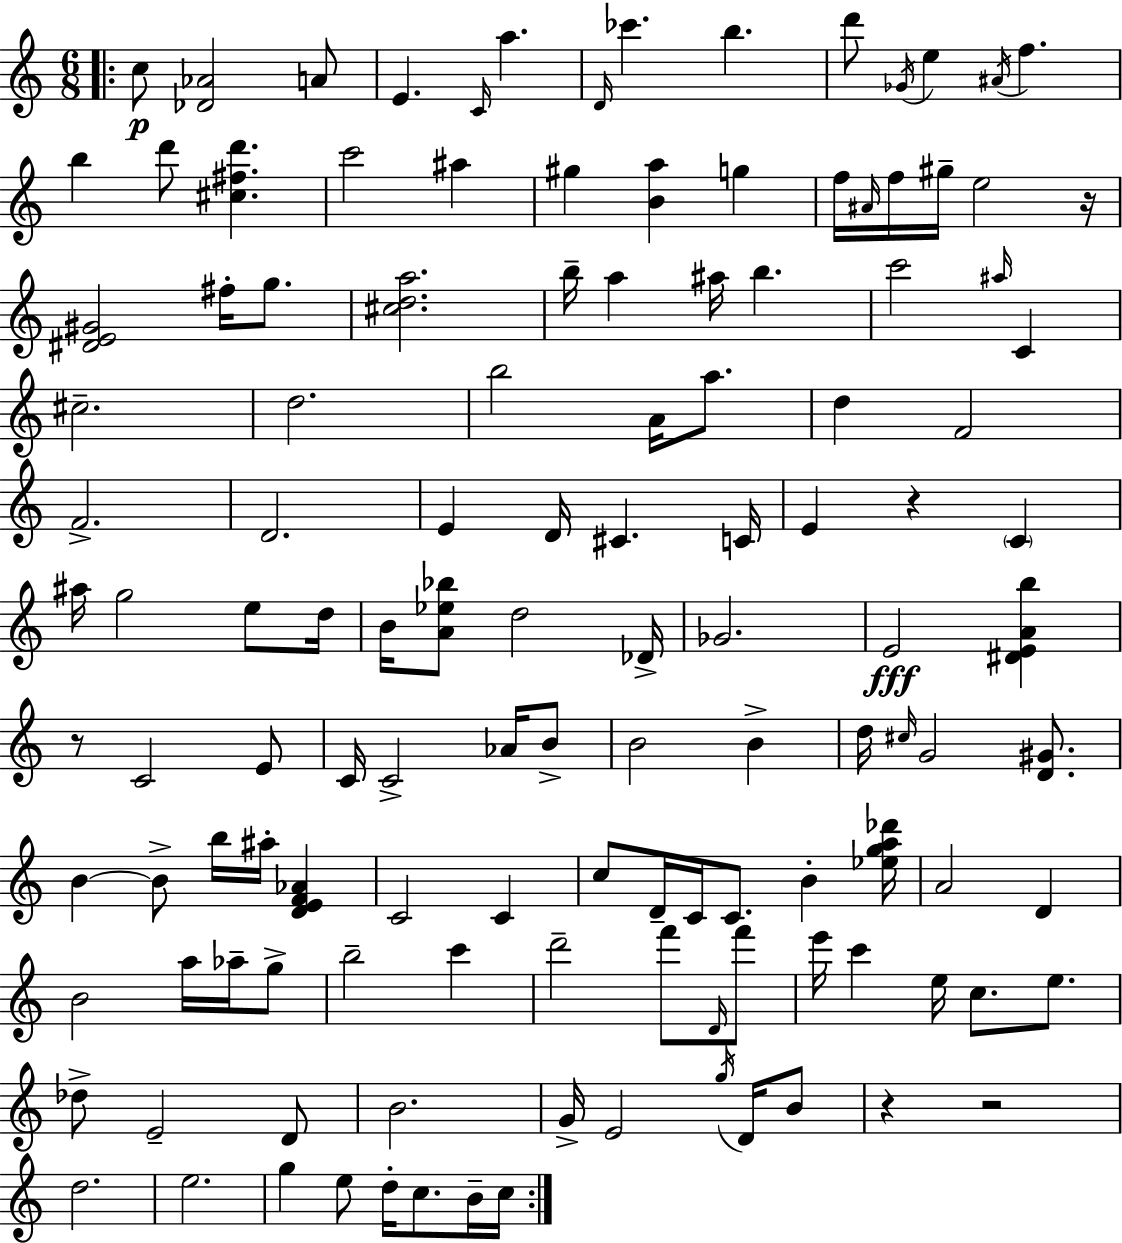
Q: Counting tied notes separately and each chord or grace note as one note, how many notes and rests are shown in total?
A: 128